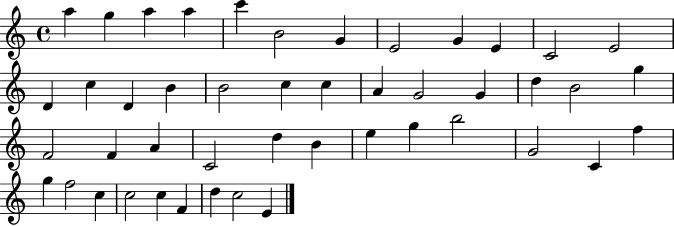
X:1
T:
M:C
L:1/8
K:C
a2 g2 a2 a2 | c'2 B4 G2 | E4 G2 E2 | C4 E4 |
D2 c2 D2 B2 | B4 c2 c2 | A2 G4 G2 | d2 B4 g2 |
F4 F2 A2 | C4 d2 B2 | e2 g2 b4 | G4 C2 f2 |
g2 f4 c2 | c4 c2 F2 | d2 c4 E2 |]